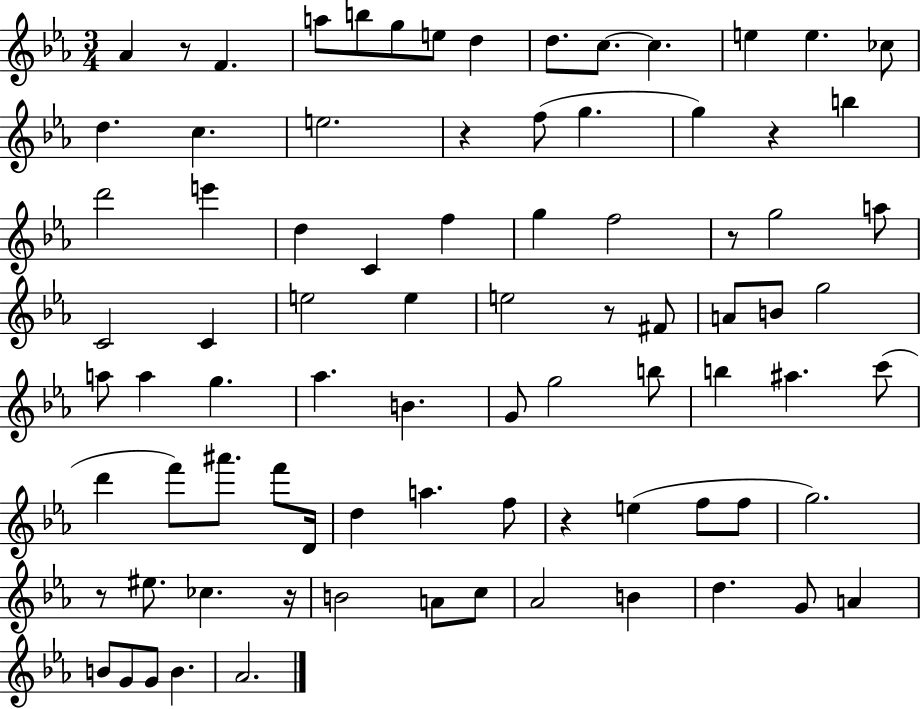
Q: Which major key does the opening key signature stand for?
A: Eb major